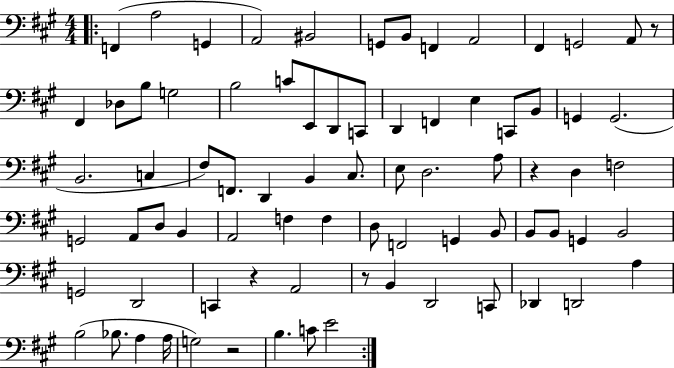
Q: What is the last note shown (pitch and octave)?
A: E4